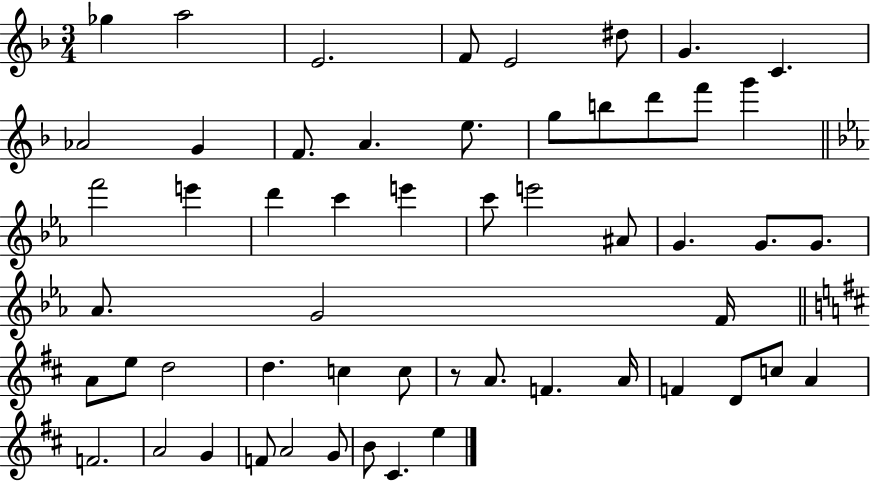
X:1
T:
M:3/4
L:1/8
K:F
_g2 a4 | E6 | F E4 ^d | G3 C3 |
_A4 G2 | F3/2 A3 e3/2 | g =b d' f' g'2 ||
K:Eb
f'4 =e'2 | d'2 c'2 =e'2 | c' =e'4 ^A | G3 G3/2 G3/2 |
A3/2 G4 F/2 ||
K:D
A e d4 | d3 =c2 =c | z A3/2 =F3 A/2 | =F2 D =c A2 |
=F6 | A4 G2 | =F A4 G | B C3 e2 |]